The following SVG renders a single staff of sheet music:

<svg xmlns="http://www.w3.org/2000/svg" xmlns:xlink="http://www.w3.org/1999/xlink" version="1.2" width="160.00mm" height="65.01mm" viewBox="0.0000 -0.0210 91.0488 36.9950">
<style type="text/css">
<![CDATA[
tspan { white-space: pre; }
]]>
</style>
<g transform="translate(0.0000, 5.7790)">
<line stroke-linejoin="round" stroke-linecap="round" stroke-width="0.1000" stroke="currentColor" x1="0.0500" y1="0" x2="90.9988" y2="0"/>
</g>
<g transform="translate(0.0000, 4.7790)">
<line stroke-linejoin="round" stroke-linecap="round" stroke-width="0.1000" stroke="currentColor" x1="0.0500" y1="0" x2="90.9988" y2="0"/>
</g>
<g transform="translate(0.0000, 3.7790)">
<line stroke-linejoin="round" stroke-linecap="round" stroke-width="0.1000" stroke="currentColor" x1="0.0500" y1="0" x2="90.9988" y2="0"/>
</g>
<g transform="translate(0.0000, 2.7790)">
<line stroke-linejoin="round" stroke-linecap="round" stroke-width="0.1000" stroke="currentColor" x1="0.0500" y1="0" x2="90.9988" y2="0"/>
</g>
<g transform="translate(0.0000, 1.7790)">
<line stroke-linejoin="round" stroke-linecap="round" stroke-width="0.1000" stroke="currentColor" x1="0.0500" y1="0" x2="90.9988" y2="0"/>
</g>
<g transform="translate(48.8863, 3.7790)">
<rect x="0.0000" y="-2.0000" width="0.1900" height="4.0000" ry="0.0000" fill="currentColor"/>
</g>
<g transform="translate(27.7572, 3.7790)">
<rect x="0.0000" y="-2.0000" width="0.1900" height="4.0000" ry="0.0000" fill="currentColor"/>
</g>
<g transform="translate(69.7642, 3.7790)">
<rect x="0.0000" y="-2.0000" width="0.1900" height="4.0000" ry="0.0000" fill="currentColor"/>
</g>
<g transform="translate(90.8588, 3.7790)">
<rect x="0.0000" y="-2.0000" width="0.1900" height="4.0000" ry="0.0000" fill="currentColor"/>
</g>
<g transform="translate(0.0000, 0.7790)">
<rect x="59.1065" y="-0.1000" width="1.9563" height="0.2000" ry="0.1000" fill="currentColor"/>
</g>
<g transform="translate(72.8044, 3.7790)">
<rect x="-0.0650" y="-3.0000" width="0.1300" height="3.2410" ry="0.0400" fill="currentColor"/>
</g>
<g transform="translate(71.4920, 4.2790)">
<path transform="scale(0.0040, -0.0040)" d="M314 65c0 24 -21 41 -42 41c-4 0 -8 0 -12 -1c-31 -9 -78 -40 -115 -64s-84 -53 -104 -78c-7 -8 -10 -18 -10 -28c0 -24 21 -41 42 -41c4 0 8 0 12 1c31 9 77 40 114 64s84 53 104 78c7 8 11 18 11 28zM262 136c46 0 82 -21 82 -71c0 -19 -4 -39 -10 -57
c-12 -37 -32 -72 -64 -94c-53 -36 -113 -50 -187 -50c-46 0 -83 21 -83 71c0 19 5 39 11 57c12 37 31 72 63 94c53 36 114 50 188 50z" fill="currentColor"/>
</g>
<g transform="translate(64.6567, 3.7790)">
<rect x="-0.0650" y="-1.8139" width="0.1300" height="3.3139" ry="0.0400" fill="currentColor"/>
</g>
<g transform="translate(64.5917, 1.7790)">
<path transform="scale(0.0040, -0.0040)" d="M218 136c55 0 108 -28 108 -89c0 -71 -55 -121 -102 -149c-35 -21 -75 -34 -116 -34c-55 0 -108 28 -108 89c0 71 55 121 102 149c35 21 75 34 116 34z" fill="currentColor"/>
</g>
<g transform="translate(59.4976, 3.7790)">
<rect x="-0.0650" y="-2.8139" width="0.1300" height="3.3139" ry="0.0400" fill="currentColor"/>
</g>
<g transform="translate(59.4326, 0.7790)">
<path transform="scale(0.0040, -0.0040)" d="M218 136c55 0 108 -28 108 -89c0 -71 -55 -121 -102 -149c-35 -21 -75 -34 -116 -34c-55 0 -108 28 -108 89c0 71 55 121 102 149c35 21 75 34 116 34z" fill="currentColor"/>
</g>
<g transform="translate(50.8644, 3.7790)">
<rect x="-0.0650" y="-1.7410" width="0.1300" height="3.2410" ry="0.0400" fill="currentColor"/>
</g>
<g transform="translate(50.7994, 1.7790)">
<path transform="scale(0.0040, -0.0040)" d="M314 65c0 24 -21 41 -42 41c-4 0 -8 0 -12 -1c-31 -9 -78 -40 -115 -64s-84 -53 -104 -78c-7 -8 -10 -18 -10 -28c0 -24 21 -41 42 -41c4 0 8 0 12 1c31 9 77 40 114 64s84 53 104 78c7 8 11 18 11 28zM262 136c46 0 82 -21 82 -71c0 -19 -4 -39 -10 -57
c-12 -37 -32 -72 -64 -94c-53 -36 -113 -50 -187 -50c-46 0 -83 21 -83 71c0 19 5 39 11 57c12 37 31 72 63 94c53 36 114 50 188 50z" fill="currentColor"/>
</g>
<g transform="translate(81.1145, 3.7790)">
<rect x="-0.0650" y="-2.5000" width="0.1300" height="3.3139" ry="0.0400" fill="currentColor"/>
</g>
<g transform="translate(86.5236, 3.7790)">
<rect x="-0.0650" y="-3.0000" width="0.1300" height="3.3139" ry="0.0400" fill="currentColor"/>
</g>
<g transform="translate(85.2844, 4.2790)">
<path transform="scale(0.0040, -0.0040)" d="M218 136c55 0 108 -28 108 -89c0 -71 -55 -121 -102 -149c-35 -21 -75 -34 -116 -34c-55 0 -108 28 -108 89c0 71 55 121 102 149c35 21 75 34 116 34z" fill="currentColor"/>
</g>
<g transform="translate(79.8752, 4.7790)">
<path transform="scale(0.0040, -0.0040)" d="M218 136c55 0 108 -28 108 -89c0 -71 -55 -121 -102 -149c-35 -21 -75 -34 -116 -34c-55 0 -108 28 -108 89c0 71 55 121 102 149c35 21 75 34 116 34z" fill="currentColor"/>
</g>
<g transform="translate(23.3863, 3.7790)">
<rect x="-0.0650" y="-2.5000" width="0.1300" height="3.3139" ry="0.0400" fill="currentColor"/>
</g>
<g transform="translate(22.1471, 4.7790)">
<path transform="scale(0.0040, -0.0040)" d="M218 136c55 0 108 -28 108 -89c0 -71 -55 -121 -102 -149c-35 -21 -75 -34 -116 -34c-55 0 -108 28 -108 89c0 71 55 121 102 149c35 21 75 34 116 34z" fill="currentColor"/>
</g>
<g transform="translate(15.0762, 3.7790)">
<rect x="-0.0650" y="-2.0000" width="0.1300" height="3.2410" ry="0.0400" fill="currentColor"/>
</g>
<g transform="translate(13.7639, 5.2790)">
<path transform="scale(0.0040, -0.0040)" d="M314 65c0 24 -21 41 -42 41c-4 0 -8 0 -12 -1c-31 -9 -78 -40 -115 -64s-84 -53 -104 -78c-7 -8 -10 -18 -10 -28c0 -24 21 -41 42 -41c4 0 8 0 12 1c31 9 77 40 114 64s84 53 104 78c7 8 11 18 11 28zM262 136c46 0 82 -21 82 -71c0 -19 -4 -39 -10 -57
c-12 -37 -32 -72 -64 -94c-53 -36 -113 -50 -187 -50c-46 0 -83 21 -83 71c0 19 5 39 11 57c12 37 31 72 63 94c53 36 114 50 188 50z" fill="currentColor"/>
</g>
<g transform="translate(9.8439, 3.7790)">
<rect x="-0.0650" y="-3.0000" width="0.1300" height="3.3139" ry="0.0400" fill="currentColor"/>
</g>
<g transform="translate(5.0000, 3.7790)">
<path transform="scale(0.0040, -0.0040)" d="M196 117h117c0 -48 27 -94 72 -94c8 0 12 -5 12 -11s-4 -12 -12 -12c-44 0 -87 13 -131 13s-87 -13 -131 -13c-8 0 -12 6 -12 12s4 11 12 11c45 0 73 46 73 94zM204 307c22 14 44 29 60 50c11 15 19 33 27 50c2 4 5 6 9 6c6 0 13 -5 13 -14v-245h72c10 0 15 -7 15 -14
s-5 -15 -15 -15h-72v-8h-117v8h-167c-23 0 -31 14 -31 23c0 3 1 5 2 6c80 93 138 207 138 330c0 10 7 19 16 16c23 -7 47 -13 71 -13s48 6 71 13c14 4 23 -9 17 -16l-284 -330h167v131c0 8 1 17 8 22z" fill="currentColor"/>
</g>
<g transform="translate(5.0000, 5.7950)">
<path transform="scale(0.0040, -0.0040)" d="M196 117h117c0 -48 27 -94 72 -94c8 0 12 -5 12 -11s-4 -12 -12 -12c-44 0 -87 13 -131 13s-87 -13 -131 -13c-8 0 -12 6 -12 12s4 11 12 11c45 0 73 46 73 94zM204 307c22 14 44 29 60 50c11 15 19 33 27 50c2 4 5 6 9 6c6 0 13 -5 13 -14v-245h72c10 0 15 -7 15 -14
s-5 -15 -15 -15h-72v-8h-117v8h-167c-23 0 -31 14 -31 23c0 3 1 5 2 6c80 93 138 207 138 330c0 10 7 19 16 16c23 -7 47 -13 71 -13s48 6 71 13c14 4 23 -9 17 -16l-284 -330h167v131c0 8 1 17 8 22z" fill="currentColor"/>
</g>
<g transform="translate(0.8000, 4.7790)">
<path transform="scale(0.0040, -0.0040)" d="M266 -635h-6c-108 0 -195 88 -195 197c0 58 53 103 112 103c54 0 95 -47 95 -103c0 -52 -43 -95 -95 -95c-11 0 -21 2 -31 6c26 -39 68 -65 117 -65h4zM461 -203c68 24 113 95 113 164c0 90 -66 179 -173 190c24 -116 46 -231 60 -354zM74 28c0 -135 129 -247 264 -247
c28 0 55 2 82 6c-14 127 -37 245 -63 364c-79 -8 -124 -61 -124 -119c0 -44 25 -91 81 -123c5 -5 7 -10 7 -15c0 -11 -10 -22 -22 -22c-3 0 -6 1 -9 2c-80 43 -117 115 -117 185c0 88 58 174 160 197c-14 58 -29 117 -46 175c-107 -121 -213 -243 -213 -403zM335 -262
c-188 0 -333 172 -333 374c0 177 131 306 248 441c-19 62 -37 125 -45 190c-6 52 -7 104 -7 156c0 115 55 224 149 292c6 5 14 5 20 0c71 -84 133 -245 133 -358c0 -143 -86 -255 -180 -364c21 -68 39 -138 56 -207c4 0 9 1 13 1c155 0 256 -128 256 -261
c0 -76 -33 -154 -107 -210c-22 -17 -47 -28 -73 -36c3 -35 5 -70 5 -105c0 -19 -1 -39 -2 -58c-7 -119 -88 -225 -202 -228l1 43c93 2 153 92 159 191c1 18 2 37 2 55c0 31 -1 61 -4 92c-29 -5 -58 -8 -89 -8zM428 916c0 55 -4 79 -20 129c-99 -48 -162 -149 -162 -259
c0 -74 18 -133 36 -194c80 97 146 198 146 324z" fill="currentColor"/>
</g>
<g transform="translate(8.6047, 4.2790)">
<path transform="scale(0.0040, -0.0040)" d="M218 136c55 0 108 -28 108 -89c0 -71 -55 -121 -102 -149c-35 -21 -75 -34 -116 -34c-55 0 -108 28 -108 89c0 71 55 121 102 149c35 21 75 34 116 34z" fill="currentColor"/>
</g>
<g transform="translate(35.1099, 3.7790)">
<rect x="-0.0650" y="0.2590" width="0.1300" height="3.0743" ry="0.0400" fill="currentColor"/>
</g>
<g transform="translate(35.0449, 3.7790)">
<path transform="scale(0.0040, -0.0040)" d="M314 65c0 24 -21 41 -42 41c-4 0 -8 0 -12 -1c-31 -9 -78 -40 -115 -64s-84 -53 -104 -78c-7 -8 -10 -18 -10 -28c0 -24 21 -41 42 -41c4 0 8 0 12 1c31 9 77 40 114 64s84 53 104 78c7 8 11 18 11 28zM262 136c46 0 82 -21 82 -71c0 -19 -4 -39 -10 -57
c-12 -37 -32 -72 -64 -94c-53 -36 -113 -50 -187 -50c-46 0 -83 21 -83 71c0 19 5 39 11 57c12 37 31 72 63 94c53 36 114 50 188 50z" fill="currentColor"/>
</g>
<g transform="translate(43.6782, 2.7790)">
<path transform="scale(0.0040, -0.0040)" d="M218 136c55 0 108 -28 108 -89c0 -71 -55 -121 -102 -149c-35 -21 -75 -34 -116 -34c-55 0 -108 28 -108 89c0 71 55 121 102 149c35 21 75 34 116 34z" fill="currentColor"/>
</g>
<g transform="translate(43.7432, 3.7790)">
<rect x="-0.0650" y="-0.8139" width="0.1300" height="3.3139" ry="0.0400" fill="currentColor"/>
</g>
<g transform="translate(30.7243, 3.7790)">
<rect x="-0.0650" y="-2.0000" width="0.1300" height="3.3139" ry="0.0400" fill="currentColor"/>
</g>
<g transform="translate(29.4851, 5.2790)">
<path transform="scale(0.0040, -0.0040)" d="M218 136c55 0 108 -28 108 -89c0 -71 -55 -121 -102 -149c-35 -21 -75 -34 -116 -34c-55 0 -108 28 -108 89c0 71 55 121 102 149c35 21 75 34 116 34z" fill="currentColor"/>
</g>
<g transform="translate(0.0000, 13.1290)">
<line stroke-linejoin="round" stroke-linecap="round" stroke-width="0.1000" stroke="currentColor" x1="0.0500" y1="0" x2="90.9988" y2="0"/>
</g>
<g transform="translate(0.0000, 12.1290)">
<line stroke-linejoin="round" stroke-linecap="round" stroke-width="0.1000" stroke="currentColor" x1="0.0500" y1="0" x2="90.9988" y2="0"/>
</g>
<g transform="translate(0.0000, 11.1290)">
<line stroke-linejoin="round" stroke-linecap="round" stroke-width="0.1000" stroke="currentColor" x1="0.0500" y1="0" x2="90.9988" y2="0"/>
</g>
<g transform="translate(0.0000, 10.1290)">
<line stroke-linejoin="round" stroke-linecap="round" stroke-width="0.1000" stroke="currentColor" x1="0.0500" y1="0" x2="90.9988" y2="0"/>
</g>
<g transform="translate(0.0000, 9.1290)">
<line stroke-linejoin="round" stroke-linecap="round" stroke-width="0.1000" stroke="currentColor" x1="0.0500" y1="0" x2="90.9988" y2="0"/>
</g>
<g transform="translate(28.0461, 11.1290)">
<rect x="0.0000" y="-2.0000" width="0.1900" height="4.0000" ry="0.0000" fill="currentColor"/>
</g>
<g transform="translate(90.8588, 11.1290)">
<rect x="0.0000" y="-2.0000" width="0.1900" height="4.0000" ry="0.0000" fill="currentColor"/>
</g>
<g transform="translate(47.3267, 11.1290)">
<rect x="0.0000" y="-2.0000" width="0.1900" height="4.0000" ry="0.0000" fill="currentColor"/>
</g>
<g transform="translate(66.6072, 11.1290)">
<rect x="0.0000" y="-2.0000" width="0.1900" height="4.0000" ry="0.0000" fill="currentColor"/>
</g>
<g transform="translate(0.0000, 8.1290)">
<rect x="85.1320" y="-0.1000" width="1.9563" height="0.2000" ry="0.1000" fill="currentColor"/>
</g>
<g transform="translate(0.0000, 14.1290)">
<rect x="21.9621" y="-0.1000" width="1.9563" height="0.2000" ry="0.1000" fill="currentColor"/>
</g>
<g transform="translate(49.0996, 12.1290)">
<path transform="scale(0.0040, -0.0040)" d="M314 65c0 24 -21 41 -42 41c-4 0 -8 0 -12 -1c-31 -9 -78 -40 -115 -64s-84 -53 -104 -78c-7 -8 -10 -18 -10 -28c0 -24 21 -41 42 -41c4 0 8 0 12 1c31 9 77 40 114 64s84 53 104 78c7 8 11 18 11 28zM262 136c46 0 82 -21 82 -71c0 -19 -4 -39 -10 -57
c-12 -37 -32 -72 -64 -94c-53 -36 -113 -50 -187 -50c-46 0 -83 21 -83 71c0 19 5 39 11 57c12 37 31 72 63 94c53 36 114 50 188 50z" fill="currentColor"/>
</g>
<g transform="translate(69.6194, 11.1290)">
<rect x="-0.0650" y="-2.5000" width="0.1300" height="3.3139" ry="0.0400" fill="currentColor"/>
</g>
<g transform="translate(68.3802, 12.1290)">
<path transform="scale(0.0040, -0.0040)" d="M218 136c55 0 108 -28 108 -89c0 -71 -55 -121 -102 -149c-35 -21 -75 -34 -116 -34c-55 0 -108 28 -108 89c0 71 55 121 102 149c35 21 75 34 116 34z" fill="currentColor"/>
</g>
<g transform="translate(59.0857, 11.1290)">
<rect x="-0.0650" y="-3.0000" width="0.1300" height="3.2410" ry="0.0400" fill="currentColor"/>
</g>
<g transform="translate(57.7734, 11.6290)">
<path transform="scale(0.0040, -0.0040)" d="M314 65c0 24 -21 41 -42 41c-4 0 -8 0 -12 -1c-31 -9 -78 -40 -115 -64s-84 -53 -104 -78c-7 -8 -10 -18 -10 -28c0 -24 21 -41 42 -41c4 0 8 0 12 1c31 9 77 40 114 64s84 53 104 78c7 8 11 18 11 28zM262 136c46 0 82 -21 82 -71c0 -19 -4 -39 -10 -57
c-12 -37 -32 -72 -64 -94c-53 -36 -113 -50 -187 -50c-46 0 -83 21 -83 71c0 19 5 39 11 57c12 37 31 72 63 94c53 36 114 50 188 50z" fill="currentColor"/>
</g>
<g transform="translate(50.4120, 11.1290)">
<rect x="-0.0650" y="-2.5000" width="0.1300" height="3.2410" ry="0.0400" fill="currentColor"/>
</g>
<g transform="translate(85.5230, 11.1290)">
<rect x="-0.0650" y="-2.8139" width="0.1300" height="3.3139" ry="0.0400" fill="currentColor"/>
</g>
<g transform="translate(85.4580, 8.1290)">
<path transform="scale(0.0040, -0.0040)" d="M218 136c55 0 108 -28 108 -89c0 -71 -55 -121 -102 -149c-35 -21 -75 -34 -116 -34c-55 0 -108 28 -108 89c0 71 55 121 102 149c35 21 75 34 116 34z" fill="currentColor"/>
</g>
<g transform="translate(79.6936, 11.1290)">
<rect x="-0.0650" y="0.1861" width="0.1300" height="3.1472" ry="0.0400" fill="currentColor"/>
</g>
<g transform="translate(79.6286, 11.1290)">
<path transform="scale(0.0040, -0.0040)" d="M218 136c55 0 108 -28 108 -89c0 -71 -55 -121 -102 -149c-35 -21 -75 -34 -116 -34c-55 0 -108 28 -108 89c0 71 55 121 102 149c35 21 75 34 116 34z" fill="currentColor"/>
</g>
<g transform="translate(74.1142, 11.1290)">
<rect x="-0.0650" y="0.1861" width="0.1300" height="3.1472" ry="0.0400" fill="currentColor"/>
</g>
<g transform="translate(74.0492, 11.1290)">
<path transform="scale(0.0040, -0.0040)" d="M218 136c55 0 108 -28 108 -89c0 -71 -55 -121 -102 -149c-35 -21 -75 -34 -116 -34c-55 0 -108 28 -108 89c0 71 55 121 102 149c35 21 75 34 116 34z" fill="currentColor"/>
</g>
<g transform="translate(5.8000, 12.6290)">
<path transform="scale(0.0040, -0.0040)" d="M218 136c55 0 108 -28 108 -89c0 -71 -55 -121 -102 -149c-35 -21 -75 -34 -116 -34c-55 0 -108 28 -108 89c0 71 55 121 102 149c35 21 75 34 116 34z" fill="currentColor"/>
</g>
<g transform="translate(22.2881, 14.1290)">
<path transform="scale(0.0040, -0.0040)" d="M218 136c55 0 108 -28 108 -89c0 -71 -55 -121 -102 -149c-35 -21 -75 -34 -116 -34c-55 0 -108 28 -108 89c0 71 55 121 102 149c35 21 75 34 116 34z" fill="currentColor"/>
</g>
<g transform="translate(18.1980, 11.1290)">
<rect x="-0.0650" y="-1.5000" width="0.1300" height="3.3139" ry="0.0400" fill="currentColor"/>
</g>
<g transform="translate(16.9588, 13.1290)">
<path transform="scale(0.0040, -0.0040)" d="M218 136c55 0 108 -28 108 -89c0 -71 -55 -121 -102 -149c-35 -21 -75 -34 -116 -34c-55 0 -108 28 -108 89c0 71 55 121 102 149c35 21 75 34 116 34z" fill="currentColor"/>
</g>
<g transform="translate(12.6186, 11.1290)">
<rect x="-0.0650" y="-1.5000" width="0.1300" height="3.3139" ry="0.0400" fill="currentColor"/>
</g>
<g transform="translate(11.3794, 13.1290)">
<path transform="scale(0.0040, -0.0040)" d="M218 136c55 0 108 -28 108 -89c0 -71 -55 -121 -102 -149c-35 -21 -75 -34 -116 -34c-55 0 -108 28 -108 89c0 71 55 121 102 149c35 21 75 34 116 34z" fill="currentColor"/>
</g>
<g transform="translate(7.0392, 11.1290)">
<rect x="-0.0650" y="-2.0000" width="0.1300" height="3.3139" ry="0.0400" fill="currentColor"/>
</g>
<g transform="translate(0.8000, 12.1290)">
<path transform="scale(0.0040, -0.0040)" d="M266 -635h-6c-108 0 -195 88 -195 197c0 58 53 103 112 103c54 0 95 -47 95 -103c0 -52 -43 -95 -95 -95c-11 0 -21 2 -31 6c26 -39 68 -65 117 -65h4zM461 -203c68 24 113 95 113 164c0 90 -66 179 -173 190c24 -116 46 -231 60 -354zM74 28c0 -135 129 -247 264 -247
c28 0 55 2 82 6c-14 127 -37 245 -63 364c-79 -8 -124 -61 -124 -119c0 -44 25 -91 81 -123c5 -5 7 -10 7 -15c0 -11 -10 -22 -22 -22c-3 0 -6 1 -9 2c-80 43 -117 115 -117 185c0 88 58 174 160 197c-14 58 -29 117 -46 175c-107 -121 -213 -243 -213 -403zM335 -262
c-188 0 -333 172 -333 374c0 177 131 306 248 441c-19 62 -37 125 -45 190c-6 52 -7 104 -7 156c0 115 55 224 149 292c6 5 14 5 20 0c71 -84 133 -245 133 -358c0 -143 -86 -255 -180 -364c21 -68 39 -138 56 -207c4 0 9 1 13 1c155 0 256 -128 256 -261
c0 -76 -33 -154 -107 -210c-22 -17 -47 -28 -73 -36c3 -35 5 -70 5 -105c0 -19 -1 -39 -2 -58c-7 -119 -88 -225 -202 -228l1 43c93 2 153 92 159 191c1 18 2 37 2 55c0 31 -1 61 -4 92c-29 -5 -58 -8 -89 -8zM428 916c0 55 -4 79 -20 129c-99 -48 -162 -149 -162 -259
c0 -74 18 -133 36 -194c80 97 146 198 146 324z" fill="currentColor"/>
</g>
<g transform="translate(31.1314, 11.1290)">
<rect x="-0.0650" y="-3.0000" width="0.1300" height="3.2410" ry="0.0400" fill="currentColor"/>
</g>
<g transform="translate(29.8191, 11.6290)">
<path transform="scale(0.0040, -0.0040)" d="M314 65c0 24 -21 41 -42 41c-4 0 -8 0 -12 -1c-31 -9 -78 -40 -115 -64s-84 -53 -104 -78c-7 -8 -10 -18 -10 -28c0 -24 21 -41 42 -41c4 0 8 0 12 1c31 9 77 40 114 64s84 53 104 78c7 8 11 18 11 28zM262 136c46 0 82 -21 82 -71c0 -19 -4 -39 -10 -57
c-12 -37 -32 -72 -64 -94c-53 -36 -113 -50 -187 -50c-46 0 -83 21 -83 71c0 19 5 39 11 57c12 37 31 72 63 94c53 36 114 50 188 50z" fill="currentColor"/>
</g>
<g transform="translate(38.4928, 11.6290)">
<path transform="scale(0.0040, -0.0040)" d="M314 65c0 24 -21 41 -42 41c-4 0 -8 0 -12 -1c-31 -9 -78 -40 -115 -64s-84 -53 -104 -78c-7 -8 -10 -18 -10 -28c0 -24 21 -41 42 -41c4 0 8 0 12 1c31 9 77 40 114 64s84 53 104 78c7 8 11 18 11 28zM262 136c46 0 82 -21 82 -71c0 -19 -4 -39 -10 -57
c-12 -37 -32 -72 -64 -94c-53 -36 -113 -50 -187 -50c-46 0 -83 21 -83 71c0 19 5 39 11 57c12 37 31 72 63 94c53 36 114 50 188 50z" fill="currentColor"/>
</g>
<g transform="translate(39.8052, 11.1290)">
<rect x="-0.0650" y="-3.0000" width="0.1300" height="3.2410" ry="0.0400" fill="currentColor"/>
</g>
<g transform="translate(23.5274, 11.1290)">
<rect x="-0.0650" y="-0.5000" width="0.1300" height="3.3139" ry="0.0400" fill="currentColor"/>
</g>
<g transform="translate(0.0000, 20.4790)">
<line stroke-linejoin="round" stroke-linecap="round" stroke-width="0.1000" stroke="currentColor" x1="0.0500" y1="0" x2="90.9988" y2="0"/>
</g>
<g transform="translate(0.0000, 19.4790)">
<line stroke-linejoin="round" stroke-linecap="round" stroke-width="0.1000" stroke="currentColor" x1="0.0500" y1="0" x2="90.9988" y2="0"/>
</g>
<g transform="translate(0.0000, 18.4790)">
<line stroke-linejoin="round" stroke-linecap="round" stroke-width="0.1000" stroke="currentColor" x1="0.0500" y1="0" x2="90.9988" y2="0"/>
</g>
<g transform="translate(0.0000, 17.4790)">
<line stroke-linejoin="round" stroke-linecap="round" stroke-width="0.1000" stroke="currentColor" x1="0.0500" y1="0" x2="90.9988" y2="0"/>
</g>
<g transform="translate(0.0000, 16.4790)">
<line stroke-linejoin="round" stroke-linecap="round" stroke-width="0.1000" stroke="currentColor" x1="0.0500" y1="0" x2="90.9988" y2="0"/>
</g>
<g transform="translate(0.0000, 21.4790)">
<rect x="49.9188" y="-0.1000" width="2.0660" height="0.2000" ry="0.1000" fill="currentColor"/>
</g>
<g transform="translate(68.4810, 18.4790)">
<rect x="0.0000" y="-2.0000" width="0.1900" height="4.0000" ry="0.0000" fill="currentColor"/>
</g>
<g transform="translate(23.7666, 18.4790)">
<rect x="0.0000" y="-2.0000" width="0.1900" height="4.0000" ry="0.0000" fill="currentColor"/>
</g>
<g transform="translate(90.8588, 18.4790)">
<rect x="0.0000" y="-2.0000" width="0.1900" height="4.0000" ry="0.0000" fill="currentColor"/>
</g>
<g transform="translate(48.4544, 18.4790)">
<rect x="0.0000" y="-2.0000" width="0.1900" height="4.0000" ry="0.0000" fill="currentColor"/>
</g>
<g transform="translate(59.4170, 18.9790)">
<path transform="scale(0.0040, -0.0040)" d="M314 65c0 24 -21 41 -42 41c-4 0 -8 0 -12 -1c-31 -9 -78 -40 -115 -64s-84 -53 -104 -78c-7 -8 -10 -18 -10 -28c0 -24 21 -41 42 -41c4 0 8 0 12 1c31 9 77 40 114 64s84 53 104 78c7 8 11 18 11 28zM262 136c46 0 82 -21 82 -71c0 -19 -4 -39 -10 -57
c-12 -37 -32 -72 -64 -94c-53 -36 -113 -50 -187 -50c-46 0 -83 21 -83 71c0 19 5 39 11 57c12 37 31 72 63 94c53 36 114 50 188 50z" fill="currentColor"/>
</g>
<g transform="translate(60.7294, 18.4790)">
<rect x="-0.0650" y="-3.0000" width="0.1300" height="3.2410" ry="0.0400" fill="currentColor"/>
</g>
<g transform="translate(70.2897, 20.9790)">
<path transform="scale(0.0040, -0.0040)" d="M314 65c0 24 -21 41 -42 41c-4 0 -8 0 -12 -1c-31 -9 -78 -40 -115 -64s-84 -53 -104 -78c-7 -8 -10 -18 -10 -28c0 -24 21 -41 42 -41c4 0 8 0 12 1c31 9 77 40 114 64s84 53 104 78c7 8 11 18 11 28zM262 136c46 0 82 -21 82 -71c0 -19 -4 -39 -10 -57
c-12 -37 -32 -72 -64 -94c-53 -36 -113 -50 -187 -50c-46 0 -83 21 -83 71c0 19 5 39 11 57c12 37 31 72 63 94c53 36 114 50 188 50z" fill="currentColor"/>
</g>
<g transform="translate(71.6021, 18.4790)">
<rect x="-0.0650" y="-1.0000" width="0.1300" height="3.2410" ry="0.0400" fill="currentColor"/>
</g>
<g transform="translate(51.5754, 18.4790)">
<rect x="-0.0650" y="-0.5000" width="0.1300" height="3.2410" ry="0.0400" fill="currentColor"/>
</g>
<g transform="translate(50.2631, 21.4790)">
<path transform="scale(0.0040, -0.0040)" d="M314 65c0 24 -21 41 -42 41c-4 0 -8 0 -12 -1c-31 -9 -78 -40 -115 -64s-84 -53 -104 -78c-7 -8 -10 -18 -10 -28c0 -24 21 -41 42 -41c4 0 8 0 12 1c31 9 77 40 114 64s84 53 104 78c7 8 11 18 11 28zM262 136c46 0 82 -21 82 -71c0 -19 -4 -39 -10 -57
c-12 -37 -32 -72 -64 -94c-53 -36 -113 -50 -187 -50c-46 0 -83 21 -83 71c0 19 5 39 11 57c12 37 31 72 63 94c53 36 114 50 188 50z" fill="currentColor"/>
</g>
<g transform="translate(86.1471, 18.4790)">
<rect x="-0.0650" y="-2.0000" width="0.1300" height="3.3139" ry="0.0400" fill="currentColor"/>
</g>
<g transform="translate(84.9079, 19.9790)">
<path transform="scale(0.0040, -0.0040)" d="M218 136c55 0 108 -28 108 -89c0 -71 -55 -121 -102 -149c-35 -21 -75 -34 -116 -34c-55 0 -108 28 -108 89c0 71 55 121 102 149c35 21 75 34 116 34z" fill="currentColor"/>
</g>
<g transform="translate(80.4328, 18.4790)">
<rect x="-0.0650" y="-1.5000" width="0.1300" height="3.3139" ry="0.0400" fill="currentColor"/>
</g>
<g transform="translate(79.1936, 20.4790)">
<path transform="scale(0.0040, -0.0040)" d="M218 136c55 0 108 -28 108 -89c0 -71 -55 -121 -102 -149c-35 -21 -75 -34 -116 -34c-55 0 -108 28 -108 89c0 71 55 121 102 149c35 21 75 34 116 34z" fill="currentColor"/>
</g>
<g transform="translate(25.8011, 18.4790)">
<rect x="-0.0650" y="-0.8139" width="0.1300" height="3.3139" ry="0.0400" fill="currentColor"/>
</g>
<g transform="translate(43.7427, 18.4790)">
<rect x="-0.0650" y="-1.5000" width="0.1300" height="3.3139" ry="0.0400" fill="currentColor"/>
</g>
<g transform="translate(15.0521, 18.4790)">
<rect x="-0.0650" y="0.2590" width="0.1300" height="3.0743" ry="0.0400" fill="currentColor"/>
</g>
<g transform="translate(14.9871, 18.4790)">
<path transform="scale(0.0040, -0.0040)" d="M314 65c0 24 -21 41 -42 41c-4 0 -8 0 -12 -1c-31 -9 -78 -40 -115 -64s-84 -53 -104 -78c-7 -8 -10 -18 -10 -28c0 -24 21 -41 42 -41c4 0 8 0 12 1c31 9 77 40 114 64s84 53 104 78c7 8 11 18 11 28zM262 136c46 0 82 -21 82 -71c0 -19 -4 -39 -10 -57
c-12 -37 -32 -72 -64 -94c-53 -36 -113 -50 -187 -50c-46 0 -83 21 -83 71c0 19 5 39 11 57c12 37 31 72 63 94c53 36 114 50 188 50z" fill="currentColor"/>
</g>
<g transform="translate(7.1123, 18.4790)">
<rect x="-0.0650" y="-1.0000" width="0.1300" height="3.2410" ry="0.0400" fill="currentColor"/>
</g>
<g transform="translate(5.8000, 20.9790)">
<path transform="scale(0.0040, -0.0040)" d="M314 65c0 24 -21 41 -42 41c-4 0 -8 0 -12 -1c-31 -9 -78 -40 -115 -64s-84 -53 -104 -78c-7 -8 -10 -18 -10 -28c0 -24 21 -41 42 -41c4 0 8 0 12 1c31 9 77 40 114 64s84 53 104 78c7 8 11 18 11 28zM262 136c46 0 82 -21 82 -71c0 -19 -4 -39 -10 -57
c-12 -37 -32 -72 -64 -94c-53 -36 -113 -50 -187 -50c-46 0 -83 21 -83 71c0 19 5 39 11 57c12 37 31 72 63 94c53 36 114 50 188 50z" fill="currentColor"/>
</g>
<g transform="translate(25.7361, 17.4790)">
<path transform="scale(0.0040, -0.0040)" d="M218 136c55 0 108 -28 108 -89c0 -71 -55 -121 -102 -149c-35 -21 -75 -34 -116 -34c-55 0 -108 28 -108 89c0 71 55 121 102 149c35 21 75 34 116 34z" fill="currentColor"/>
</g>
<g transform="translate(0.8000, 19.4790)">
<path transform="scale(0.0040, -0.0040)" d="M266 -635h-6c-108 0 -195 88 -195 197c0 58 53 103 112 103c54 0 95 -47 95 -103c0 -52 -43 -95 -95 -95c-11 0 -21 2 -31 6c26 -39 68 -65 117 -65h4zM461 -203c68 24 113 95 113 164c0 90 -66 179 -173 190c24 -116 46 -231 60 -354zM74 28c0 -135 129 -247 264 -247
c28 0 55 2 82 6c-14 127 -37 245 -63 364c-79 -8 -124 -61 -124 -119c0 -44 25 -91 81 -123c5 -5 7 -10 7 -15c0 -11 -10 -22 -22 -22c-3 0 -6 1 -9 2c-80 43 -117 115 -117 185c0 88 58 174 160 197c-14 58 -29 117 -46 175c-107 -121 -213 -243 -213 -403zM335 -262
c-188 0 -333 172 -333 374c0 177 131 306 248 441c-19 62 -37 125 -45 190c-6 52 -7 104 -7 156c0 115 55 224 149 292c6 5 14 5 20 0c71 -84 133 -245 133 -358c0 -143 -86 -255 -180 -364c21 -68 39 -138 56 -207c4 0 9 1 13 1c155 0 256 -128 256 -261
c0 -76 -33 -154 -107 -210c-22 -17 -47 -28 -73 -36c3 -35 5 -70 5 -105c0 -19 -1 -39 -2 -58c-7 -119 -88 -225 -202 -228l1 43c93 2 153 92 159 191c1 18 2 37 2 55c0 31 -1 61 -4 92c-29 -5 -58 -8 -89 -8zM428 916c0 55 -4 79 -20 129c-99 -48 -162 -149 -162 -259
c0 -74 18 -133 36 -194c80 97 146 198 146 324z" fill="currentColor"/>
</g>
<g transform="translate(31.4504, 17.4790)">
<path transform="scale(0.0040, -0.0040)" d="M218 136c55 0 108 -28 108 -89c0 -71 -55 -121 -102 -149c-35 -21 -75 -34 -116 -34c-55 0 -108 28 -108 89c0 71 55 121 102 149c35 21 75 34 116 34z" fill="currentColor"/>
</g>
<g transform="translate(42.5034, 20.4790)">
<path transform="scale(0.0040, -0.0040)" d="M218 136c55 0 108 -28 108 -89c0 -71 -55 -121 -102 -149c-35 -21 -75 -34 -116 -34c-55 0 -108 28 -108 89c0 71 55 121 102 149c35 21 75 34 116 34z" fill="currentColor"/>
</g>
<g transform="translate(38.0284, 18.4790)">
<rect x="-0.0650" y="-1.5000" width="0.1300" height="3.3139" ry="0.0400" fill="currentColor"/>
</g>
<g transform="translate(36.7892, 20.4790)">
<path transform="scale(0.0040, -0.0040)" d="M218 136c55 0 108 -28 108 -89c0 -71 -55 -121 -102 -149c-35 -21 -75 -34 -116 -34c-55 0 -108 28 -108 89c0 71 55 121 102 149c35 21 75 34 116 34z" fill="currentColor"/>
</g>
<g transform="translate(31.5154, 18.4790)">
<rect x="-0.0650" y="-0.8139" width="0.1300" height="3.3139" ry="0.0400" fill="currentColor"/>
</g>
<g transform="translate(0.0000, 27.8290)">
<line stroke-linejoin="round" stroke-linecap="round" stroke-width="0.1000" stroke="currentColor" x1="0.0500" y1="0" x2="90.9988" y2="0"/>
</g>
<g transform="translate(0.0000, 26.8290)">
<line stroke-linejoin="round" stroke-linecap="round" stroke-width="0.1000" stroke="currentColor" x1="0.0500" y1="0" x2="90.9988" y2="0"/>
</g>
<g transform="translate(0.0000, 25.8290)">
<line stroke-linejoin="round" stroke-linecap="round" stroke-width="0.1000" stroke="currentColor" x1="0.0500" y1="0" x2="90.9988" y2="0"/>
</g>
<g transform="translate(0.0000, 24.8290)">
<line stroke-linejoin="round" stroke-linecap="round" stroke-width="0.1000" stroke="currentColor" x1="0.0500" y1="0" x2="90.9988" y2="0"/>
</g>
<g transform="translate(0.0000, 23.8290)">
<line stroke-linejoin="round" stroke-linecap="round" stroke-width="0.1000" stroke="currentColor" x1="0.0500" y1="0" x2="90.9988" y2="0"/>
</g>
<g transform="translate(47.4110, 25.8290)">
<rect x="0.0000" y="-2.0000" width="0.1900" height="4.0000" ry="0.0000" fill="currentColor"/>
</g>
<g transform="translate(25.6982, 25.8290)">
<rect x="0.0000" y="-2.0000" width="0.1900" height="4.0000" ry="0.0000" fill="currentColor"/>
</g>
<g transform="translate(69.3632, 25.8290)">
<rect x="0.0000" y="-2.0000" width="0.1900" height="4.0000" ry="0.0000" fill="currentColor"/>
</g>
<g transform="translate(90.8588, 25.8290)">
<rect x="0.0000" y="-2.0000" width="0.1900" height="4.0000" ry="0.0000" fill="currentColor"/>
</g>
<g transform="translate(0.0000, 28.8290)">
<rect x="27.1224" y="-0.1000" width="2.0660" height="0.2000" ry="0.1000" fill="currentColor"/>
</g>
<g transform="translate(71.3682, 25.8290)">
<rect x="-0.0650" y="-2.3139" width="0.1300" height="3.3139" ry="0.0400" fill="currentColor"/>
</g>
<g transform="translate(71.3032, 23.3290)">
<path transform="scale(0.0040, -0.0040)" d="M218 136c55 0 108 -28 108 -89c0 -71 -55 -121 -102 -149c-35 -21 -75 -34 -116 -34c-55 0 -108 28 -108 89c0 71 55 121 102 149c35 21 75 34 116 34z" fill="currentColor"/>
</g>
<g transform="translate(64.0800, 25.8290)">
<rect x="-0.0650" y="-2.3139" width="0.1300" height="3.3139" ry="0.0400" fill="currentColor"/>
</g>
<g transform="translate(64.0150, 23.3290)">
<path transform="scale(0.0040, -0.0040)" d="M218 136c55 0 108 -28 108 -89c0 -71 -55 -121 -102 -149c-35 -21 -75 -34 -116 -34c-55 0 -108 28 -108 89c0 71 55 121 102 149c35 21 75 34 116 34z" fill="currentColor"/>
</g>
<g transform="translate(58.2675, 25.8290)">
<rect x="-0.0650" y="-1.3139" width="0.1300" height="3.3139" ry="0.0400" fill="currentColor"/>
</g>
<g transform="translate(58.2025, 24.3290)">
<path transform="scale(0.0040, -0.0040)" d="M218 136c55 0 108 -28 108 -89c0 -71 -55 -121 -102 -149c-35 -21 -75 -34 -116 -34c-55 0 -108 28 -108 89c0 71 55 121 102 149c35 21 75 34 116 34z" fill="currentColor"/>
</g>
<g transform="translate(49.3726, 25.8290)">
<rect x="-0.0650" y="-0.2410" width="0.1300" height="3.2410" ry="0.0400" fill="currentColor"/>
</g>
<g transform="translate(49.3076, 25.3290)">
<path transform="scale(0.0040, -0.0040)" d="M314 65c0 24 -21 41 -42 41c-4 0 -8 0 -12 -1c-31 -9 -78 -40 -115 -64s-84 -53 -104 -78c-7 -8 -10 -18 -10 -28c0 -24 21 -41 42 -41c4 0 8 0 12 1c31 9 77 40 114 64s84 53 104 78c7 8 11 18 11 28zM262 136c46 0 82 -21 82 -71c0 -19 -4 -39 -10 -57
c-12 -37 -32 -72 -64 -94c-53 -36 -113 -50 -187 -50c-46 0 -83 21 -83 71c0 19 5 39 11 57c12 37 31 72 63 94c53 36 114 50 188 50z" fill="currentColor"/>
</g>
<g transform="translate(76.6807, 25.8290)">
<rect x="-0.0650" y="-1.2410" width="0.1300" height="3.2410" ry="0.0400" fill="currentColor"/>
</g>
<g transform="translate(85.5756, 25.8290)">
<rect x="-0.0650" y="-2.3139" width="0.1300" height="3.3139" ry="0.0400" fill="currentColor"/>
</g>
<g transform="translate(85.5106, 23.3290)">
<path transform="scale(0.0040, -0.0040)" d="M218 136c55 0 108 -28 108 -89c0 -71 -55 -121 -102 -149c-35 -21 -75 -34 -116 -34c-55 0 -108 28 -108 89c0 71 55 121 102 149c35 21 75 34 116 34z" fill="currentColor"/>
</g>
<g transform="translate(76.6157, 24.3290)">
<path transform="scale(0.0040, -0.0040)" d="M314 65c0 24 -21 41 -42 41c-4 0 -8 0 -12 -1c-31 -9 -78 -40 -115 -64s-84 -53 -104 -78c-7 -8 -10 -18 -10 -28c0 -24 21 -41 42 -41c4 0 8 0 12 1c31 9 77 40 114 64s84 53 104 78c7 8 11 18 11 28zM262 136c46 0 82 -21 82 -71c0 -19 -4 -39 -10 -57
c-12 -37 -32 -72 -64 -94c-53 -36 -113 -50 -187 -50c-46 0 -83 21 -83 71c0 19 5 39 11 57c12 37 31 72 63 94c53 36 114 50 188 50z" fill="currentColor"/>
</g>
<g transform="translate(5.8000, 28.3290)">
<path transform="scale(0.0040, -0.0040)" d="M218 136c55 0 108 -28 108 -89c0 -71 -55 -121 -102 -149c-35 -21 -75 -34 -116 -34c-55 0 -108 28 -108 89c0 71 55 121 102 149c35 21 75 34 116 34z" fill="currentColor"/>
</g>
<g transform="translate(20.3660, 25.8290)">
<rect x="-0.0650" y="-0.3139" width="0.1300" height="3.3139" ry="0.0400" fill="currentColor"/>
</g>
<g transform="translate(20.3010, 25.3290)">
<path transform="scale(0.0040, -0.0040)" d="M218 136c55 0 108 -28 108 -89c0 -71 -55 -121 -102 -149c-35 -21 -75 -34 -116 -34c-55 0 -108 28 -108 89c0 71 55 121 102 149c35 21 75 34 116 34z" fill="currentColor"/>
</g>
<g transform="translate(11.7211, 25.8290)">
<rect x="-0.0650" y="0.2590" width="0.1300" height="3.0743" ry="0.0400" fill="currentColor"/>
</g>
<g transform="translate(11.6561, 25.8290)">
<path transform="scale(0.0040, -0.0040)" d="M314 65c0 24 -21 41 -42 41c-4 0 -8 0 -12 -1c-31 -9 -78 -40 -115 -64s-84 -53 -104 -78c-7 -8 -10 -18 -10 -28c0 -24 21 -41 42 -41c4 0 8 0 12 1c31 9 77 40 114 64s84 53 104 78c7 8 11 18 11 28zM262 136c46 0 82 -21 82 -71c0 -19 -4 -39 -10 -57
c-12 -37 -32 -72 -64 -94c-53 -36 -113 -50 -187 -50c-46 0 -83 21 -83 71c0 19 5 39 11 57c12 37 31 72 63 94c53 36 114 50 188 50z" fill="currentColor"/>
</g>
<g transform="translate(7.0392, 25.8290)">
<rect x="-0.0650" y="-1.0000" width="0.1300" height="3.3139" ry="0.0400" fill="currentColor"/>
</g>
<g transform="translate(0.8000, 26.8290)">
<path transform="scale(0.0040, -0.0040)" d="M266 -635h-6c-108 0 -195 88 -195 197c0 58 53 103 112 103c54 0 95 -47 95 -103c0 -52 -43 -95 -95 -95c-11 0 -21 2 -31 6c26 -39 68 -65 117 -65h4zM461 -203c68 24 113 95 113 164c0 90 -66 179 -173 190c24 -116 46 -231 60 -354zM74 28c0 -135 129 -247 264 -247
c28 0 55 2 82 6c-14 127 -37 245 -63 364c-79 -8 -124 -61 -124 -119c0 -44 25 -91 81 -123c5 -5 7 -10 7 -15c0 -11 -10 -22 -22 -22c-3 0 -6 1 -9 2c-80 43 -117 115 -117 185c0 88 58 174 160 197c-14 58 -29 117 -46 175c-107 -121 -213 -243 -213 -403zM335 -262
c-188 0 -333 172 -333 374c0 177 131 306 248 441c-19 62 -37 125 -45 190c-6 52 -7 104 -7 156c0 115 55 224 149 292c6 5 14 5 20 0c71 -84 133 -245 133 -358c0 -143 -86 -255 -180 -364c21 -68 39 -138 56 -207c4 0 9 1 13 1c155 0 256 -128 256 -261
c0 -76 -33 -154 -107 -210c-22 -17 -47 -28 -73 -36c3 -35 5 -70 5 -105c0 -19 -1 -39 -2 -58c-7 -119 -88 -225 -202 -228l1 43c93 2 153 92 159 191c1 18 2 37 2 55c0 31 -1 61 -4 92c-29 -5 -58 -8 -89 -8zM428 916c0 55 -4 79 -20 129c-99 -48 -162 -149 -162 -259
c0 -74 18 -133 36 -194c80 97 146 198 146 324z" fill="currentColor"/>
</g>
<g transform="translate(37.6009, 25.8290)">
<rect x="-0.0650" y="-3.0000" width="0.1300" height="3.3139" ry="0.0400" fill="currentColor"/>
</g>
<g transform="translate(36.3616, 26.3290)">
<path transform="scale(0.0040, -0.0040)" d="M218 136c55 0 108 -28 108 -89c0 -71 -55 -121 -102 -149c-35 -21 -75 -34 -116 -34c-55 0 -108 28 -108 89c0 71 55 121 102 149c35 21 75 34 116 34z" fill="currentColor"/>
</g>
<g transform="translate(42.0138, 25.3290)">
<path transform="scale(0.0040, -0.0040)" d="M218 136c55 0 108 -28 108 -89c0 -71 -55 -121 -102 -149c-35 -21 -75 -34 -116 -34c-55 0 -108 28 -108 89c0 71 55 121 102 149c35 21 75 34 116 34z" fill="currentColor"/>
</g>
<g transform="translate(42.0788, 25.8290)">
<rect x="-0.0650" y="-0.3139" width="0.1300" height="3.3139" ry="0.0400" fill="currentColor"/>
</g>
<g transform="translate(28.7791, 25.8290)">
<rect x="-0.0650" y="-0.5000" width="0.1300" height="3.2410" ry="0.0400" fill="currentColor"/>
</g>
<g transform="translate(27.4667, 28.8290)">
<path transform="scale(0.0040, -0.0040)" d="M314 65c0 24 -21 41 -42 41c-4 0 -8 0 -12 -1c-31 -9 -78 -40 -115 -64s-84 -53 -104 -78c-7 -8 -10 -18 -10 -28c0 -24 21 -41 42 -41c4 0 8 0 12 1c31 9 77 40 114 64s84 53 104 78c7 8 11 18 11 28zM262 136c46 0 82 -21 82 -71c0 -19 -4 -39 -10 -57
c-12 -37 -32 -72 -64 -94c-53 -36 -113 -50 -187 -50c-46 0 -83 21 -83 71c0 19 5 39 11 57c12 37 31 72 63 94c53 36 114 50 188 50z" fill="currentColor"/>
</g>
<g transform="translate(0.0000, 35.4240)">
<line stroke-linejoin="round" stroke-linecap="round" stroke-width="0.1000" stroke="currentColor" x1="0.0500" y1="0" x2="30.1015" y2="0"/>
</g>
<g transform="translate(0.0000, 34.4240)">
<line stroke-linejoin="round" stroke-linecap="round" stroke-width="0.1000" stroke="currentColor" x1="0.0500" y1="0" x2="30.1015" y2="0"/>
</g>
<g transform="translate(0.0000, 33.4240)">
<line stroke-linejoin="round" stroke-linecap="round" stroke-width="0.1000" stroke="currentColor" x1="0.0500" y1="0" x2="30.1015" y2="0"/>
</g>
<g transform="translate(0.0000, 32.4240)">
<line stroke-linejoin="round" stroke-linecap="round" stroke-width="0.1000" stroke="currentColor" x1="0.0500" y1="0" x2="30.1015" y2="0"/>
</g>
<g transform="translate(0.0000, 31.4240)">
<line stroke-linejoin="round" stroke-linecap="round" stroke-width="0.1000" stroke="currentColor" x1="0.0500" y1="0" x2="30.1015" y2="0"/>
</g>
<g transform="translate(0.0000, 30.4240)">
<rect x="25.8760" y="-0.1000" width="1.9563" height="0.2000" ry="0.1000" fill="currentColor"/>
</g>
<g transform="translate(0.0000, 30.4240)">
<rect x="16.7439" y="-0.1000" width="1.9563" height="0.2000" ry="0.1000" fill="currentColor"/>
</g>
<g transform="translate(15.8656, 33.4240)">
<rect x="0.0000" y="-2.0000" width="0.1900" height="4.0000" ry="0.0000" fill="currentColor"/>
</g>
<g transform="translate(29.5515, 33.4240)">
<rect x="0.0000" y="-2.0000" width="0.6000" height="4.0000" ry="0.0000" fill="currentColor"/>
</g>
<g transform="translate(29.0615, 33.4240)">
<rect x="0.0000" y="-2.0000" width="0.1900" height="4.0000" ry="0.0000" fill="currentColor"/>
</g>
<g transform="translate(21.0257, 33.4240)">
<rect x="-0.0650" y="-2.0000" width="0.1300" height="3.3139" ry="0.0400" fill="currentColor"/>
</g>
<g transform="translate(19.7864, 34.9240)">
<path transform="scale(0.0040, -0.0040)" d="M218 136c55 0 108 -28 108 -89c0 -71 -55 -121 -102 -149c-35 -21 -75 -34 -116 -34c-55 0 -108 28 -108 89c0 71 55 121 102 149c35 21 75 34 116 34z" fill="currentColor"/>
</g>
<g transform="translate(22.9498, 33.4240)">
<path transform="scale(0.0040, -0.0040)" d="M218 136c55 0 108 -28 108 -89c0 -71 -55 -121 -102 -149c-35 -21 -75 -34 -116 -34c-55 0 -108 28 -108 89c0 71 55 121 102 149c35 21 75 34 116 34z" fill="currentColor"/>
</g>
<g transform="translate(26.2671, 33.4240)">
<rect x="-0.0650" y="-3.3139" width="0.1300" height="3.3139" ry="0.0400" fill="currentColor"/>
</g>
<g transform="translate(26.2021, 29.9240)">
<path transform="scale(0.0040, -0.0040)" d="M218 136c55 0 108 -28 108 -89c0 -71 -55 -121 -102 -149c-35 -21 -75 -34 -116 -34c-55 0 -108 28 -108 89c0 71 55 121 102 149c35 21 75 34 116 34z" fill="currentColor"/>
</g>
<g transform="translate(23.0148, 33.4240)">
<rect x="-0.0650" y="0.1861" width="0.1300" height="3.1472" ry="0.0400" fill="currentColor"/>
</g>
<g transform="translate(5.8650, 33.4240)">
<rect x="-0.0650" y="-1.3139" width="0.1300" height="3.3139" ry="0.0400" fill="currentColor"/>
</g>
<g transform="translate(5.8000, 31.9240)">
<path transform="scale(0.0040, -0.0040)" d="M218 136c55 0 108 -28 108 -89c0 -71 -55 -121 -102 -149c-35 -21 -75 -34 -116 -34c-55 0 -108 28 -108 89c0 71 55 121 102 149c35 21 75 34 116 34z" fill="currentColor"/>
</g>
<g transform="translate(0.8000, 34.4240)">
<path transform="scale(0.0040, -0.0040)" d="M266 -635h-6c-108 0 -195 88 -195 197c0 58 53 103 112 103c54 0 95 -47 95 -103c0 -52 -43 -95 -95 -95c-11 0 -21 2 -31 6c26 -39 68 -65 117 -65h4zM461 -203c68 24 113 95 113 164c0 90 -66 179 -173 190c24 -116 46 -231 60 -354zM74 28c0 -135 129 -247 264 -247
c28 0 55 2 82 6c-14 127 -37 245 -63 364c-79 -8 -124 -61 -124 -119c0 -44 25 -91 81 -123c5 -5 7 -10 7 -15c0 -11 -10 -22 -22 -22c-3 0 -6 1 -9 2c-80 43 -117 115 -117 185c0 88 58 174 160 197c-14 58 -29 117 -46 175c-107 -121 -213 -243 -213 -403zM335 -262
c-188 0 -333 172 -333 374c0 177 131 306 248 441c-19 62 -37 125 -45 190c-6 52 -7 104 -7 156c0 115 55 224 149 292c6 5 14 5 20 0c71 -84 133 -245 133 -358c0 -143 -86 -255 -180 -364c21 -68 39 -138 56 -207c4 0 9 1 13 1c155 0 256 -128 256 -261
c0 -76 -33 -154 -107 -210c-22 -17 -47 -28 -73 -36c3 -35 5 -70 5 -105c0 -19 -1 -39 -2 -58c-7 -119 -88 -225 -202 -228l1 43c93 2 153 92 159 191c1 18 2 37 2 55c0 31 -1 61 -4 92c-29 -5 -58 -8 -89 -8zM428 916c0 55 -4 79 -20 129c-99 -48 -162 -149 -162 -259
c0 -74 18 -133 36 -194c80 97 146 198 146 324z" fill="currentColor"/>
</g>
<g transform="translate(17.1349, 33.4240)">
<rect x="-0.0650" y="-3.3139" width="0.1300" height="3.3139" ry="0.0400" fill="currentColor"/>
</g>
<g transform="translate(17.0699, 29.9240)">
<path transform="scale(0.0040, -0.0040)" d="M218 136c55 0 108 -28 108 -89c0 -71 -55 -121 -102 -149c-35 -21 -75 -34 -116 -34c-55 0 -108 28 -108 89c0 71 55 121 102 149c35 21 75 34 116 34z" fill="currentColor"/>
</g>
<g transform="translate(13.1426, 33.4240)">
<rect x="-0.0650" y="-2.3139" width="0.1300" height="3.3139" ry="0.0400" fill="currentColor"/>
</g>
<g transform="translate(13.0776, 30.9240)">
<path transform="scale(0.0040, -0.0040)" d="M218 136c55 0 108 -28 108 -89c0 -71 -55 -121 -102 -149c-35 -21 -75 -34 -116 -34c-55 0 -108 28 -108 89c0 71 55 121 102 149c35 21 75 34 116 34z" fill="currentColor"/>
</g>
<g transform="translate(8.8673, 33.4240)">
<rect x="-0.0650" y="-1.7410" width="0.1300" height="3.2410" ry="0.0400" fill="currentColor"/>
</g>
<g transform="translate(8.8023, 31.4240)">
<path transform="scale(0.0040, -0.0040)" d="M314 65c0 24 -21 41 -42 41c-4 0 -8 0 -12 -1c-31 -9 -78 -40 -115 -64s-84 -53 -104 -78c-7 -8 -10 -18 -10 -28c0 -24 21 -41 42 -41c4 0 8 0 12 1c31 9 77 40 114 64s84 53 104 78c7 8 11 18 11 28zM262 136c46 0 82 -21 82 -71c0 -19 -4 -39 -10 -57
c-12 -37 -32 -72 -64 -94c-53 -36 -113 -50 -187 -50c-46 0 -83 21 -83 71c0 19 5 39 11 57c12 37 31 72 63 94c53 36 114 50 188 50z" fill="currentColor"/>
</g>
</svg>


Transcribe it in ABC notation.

X:1
T:
M:4/4
L:1/8
K:C
A2 F4 G2 | F2 B4 d2 | f4 a2 f2 | A4 G2 A2 |
F2 E2 E2 C2 | A4 A4 | G4 A4 | G2 B2 B2 a2 |
D4 B4 | d2 d2 E2 E2 | C4 A4 | D4 E2 F2 |
D2 B4 c2 | C4 A2 c2 | c4 e2 g2 | g2 e4 g2 |
e2 f4 g2 | b2 F2 B2 b2 |]